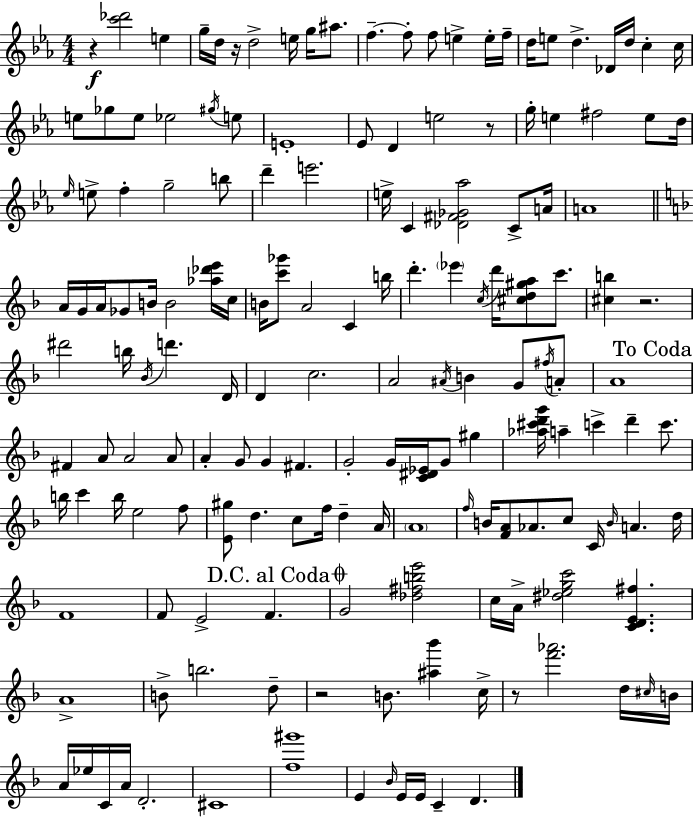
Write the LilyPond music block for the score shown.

{
  \clef treble
  \numericTimeSignature
  \time 4/4
  \key c \minor
  r4\f <c''' des'''>2 e''4 | g''16-- d''16 r16 d''2-> e''16 g''16 ais''8. | f''4.--~ f''8-. f''8 e''4-> e''16-. f''16-- | d''16 e''8 d''4.-> des'16 d''16 c''4-. c''16 | \break e''8 ges''8 e''8 ees''2 \acciaccatura { gis''16 } e''8 | e'1-. | ees'8 d'4 e''2 r8 | g''16-. e''4 fis''2 e''8 d''16 | \break \grace { ees''16 } e''8-> f''4-. g''2-- b''8 | d'''4-- e'''2. | e''16-> c'4 <des' fis' ges' aes''>2 c'8-> a'16 | a'1 | \break \bar "||" \break \key d \minor a'16 g'16 a'16 ges'8 b'16 b'2 <aes'' des''' e'''>16 c''16 | b'16 <c''' ges'''>8 a'2 c'4 b''16 | d'''4.-. \parenthesize ees'''4 \acciaccatura { c''16 } d'''16 <cis'' d'' gis'' a''>8 c'''8. | <cis'' b''>4 r2. | \break dis'''2 b''16 \acciaccatura { bes'16 } d'''4. d'16 | d'4 c''2. | a'2 \acciaccatura { ais'16 } b'4 g'8 \acciaccatura { fis''16 } a'8-. | a'1 | \break \once \override Score.RehearsalMark.break-visibility = #begin-of-line-invisible \once \override Score.RehearsalMark.self-alignment-X = #RIGHT \mark "To Coda" fis'4 a'8 a'2 a'8 | a'4-. g'8 g'4 fis'4. | g'2-. g'16 <c' dis' ees'>16 g'8 gis''4 | <aes'' cis''' d''' g'''>16 a''4-- c'''4-> d'''4-- c'''8. | \break b''16 c'''4 b''16 e''2 f''8 | <e' gis''>8 d''4. c''8 f''16 d''4-- a'16 | \parenthesize a'1 | \grace { f''16 } b'16 <f' a'>8 aes'8. c''8 c'16 \grace { b'16 } a'4. d''16 | \break f'1 | f'8 e'2-> f'4. | \once \override Score.RehearsalMark.break-visibility = #begin-of-line-invisible \once \override Score.RehearsalMark.self-alignment-X = #RIGHT \mark "D.C. al Coda" <>^\markup { \musicglyph "scripts.coda" } g'2 <des'' fis'' b'' e'''>2 | c''16 a'16-> <dis'' ees'' g'' c'''>2 <c' d' e' fis''>4. | \break a'1-> | b'8-> b''2. d''8-- | r2 b'8. <ais'' bes'''>4 c''16-> | r8 <f''' aes'''>2. d''16 \grace { cis''16 } b'16 | \break a'16 ees''16 c'16 a'16 d'2.-. | cis'1 | <f'' gis'''>1 | e'4 \grace { bes'16 } e'16 e'16 c'4-- d'4. | \break \bar "|."
}